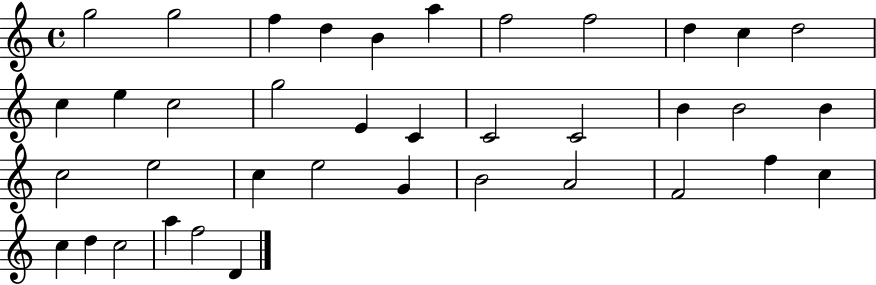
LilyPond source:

{
  \clef treble
  \time 4/4
  \defaultTimeSignature
  \key c \major
  g''2 g''2 | f''4 d''4 b'4 a''4 | f''2 f''2 | d''4 c''4 d''2 | \break c''4 e''4 c''2 | g''2 e'4 c'4 | c'2 c'2 | b'4 b'2 b'4 | \break c''2 e''2 | c''4 e''2 g'4 | b'2 a'2 | f'2 f''4 c''4 | \break c''4 d''4 c''2 | a''4 f''2 d'4 | \bar "|."
}